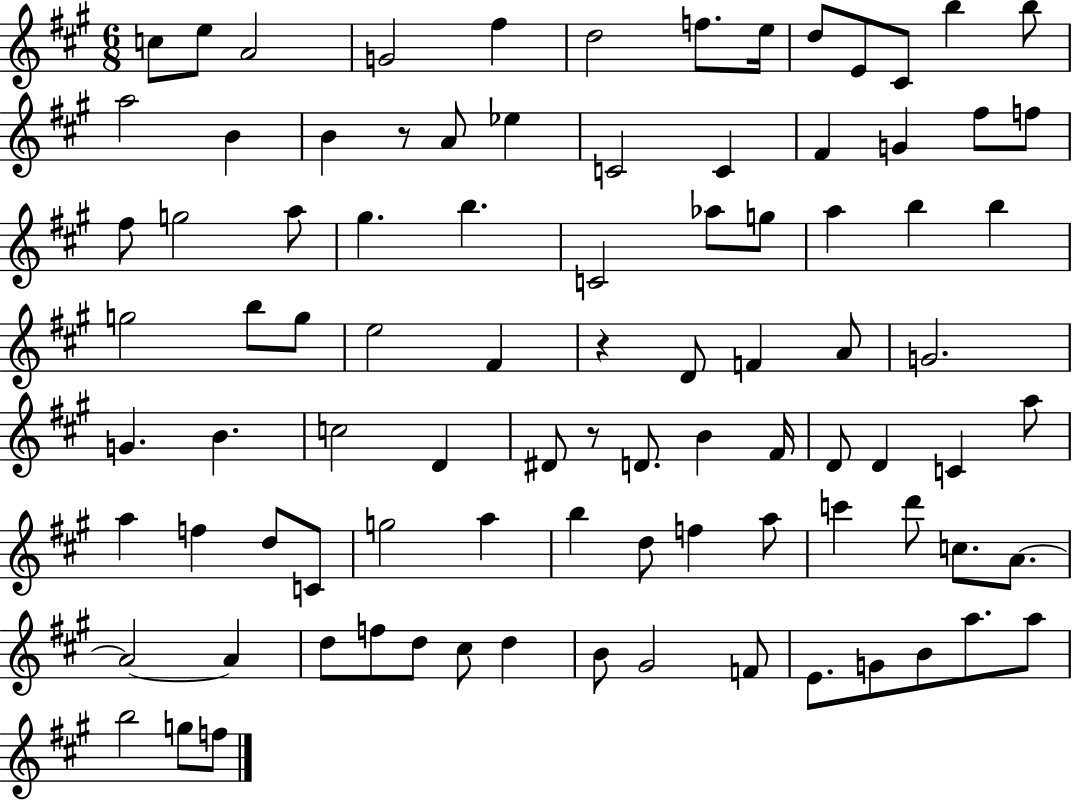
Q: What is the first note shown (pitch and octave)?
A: C5